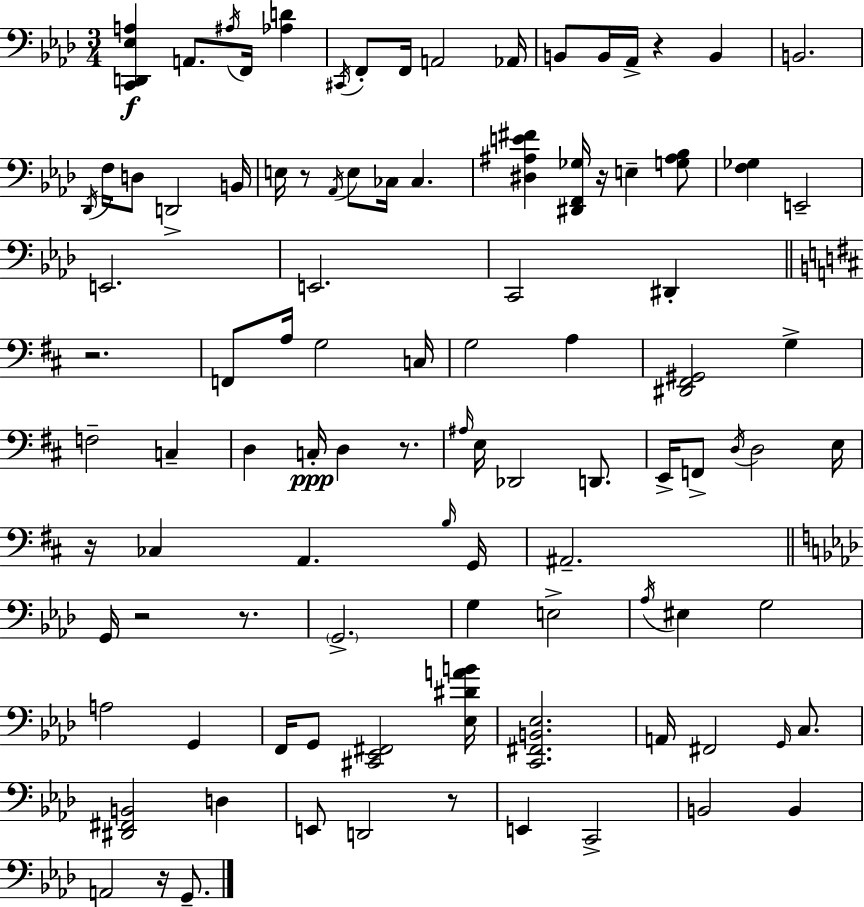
{
  \clef bass
  \numericTimeSignature
  \time 3/4
  \key f \minor
  <c, d, ees a>4\f a,8. \acciaccatura { ais16 } f,16 <aes d'>4 | \acciaccatura { cis,16 } f,8-. f,16 a,2 aes,16 | b,8 b,16 aes,16-> r4 b,4 | b,2. | \break \acciaccatura { des,16 } f16 d8 d,2-> b,16 | e16 r8 \acciaccatura { aes,16 } e8 ces16 ces4. | <dis ais e' fis'>4 <dis, f, ges>16 r16 e4-- <g ais bes>8 | <f ges>4 e,2-- | \break e,2. | e,2. | c,2 dis,4-. | \bar "||" \break \key b \minor r2. | f,8 a16 g2 c16 | g2 a4 | <dis, fis, gis,>2 g4-> | \break f2-- c4-- | d4 c16-.\ppp d4 r8. | \grace { ais16 } e16 des,2 d,8. | e,16-> f,8-> \acciaccatura { d16 } d2 e16 | \break r16 ces4 a,4. \grace { b16 } g,16 | ais,2.-- | \bar "||" \break \key aes \major g,16 r2 r8. | \parenthesize g,2.-> | g4 e2-> | \acciaccatura { aes16 } eis4 g2 | \break a2 g,4 | f,16 g,8 <cis, ees, fis,>2 <ees dis' a' b'>16 | <c, fis, b, ees>2. | a,16 fis,2 \grace { g,16 } c8. | \break <dis, fis, b,>2 d4 | e,8 d,2 r8 | e,4 c,2-> | b,2 b,4 | \break a,2 r16 g,8.-- | \bar "|."
}